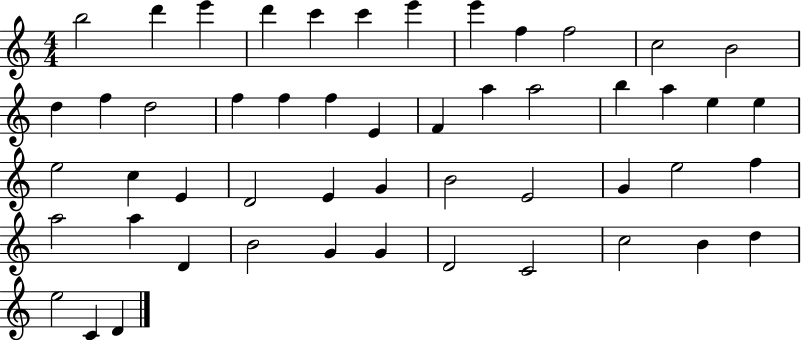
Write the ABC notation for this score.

X:1
T:
M:4/4
L:1/8
K:C
b4 d'2 e'2 | d'2 c'2 c'2 e'2 | e'2 f2 f4 | c4 B4 |
d2 f2 d4 | f2 f2 f2 E2 | F2 a2 a4 | b2 a2 e2 e2 |
e4 c2 E2 | D4 E2 G2 | B4 E4 | G2 e4 f2 |
a4 a2 D2 | B4 G2 G2 | D4 C4 | c4 B2 d2 |
e4 C2 D2 |]